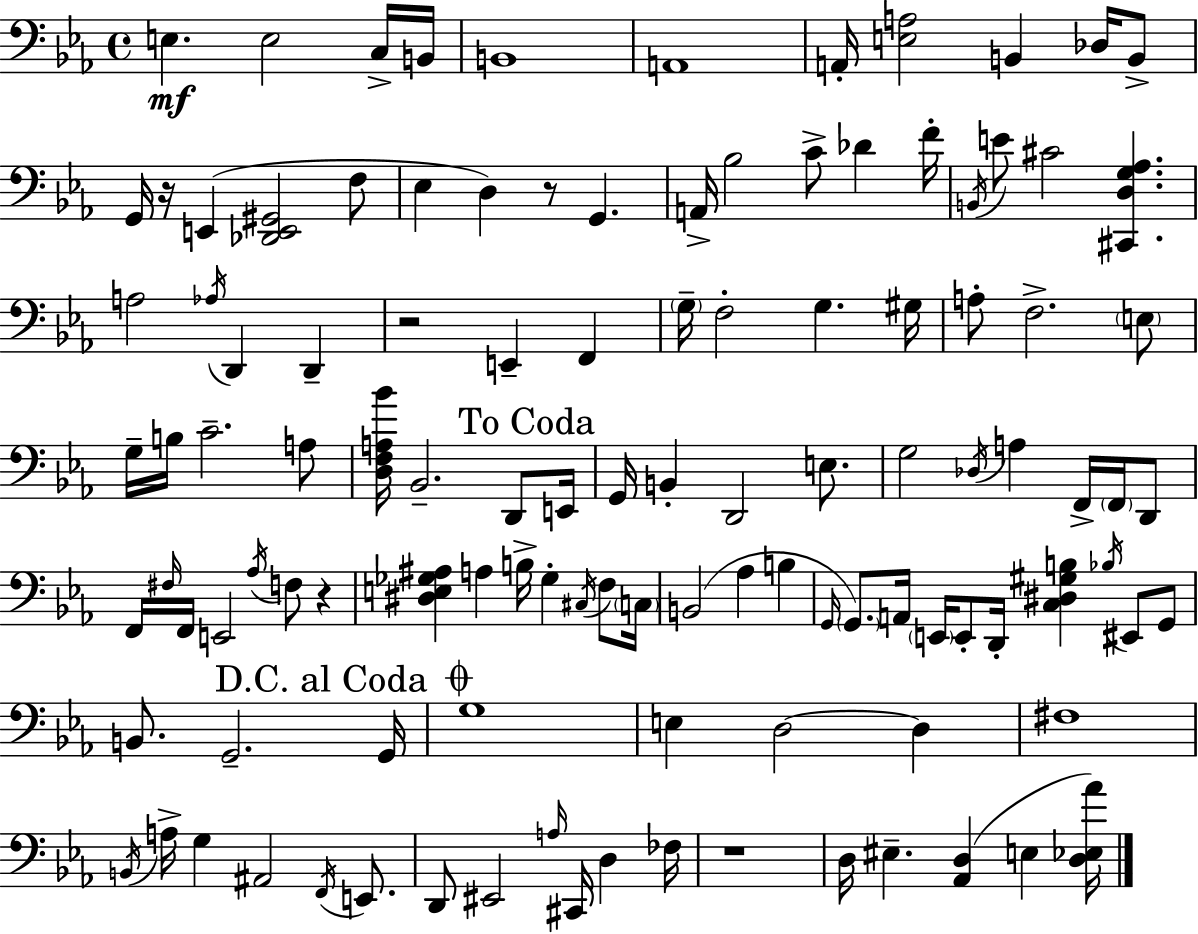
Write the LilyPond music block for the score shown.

{
  \clef bass
  \time 4/4
  \defaultTimeSignature
  \key c \minor
  e4.\mf e2 c16-> b,16 | b,1 | a,1 | a,16-. <e a>2 b,4 des16 b,8-> | \break g,16 r16 e,4( <des, e, gis,>2 f8 | ees4 d4) r8 g,4. | a,16-> bes2 c'8-> des'4 f'16-. | \acciaccatura { b,16 } e'8 cis'2 <cis, d g aes>4. | \break a2 \acciaccatura { aes16 } d,4 d,4-- | r2 e,4-- f,4 | \parenthesize g16-- f2-. g4. gis16 | a8-. f2.-> \parenthesize e8 | \break g16-- b16 c'2.-- a8 | <d f a bes'>16 bes,2.-- d,8 e,16 | \once \override Score.RehearsalMark.break-visibility = #begin-of-line-invisible \once \override Score.RehearsalMark.self-alignment-X = #RIGHT \mark "To Coda" g,16 b,4-. d,2 e8. | g2 \acciaccatura { des16 } a4 f,16-> \parenthesize f,16 d,8 | \break f,16 \grace { fis16 } f,16 e,2 \acciaccatura { aes16 } f8 r4 | <dis e ges ais>4 a4 b16-> ges4-. \acciaccatura { cis16 } f8 \parenthesize c16 | b,2( aes4 b4 | \grace { g,16 }) \parenthesize g,8. a,16 \parenthesize e,16 e,8-. d,16-. <c dis gis b>4 \acciaccatura { bes16 } eis,8 g,8 | \break b,8. g,2.-- g,16 | \once \override Score.RehearsalMark.break-visibility = #begin-of-line-invisible \once \override Score.RehearsalMark.self-alignment-X = #RIGHT \mark "D.C. al Coda" <>^\markup { \musicglyph "scripts.coda" } g1 | e4 d2~ d4 | fis1 | \break \acciaccatura { b,16 } a16-> g4 ais,2 \acciaccatura { f,16 } e,8. | d,8 eis,2 \grace { a16 } cis,16 d4 fes16 | r1 | d16 eis4.-- <aes, d>4( e4 <d ees aes'>16) | \break \bar "|."
}